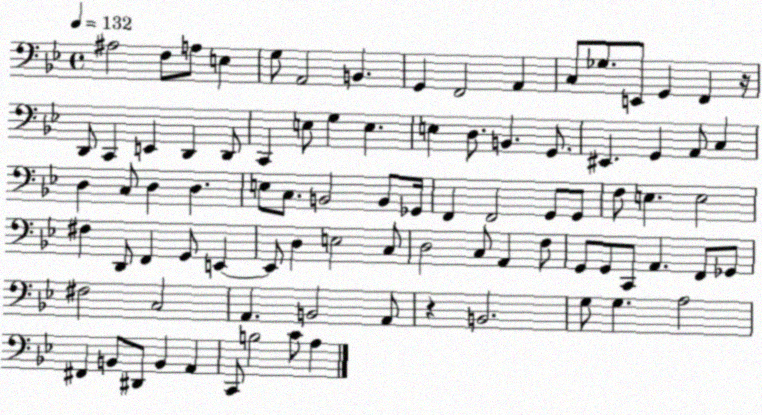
X:1
T:
M:C
L:1/8
Q:1/4=132
K:Bb clef=bass
^A,4 F, =A, =E,2 | G, A,,4 =B,,3 | G,,2 F,,4 A,,2 | C, _G,3/2 =E,, =G,,2 F,,2 z/2 |
D,, C,,2 =E,,2 D,,2 D,, | C,,2 =E, G,2 =E,3 | =E,2 D,3/2 =B,,3 G,,3/2 | ^E,,3 G,,2 A,, C,2 |
D,2 C, D,2 D,3 | =E, C,3/2 =B,,4 =B,, _G,,/2 | F,,2 F,,4 G,, G,, | F, =E,3 =E,4 |
^F,2 D,, =F,,2 G,, =E,,2- | =E,, D,2 =E,4 C, | D,4 C, A,,2 F, | G,, G,, C,, A,,3 F,, _G,, |
^F,4 C,4 | A,,3 =B,,4 A,, | z2 =B,,6 | G, G,3 A,4 |
^F,,2 =B,, ^D,, =B,,2 A,,2 | C,, =B,4 C A,2 |]